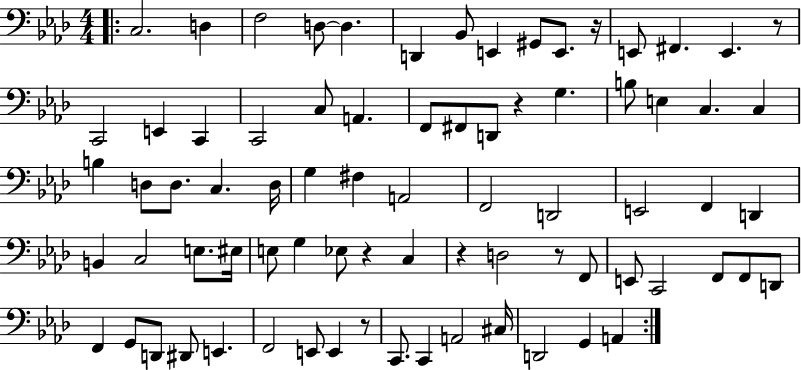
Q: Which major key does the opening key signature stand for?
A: Ab major